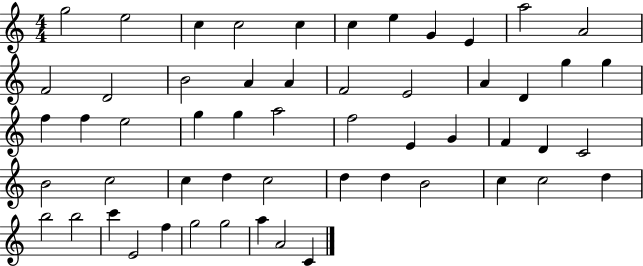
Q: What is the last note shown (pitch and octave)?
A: C4